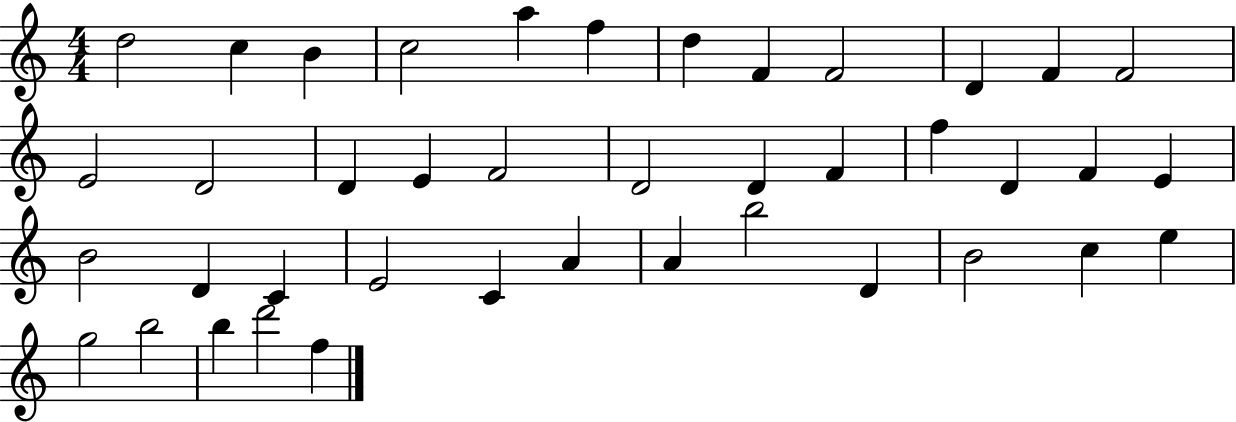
{
  \clef treble
  \numericTimeSignature
  \time 4/4
  \key c \major
  d''2 c''4 b'4 | c''2 a''4 f''4 | d''4 f'4 f'2 | d'4 f'4 f'2 | \break e'2 d'2 | d'4 e'4 f'2 | d'2 d'4 f'4 | f''4 d'4 f'4 e'4 | \break b'2 d'4 c'4 | e'2 c'4 a'4 | a'4 b''2 d'4 | b'2 c''4 e''4 | \break g''2 b''2 | b''4 d'''2 f''4 | \bar "|."
}